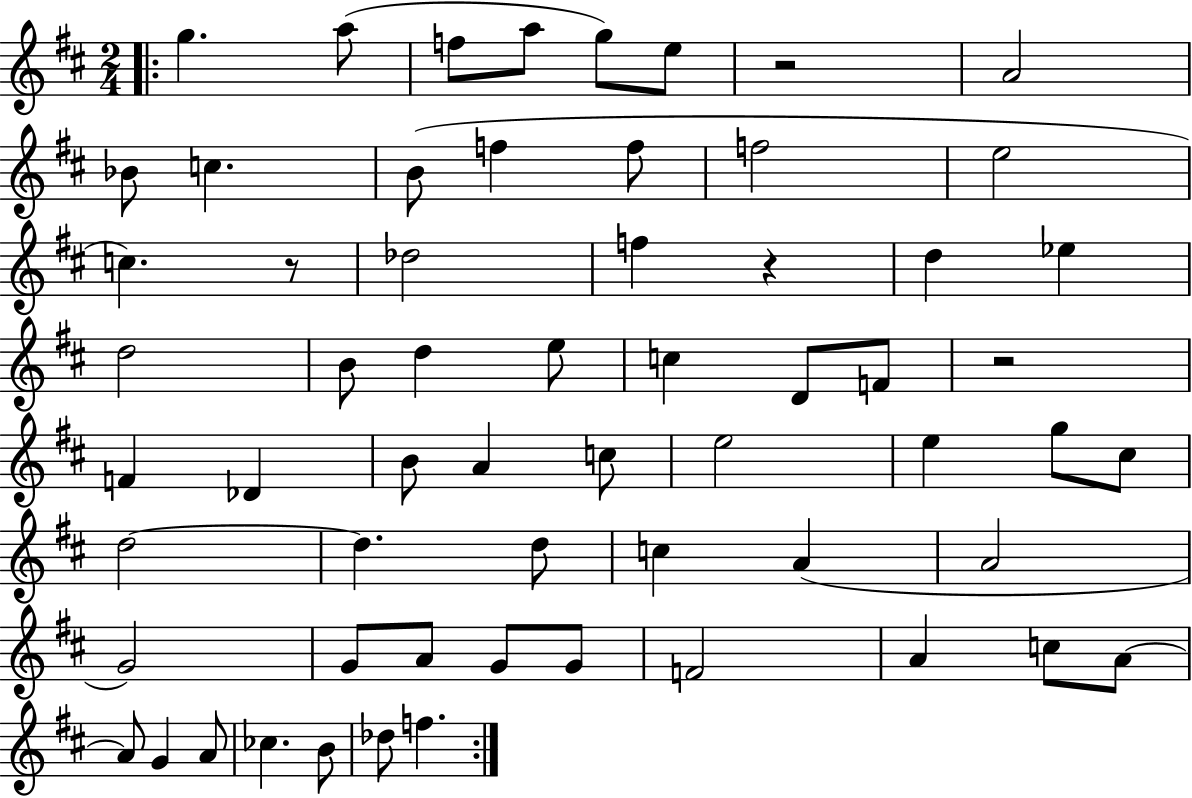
{
  \clef treble
  \numericTimeSignature
  \time 2/4
  \key d \major
  \repeat volta 2 { \bar ".|:" g''4. a''8( | f''8 a''8 g''8) e''8 | r2 | a'2 | \break bes'8 c''4. | b'8( f''4 f''8 | f''2 | e''2 | \break c''4.) r8 | des''2 | f''4 r4 | d''4 ees''4 | \break d''2 | b'8 d''4 e''8 | c''4 d'8 f'8 | r2 | \break f'4 des'4 | b'8 a'4 c''8 | e''2 | e''4 g''8 cis''8 | \break d''2~ | d''4. d''8 | c''4 a'4( | a'2 | \break g'2) | g'8 a'8 g'8 g'8 | f'2 | a'4 c''8 a'8~ | \break a'8 g'4 a'8 | ces''4. b'8 | des''8 f''4. | }
}